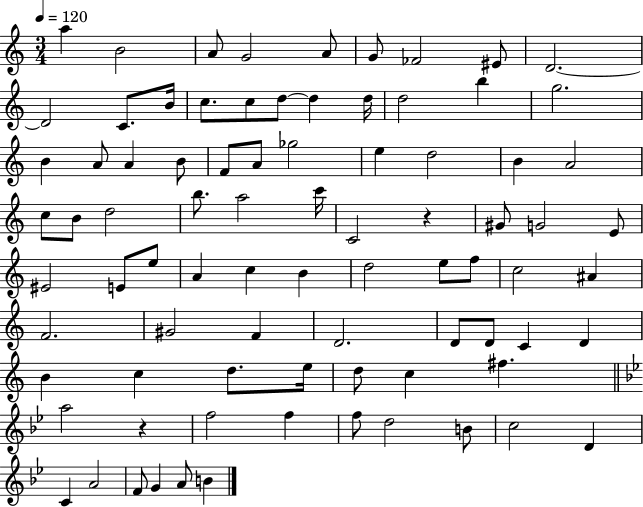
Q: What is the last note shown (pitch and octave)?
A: B4